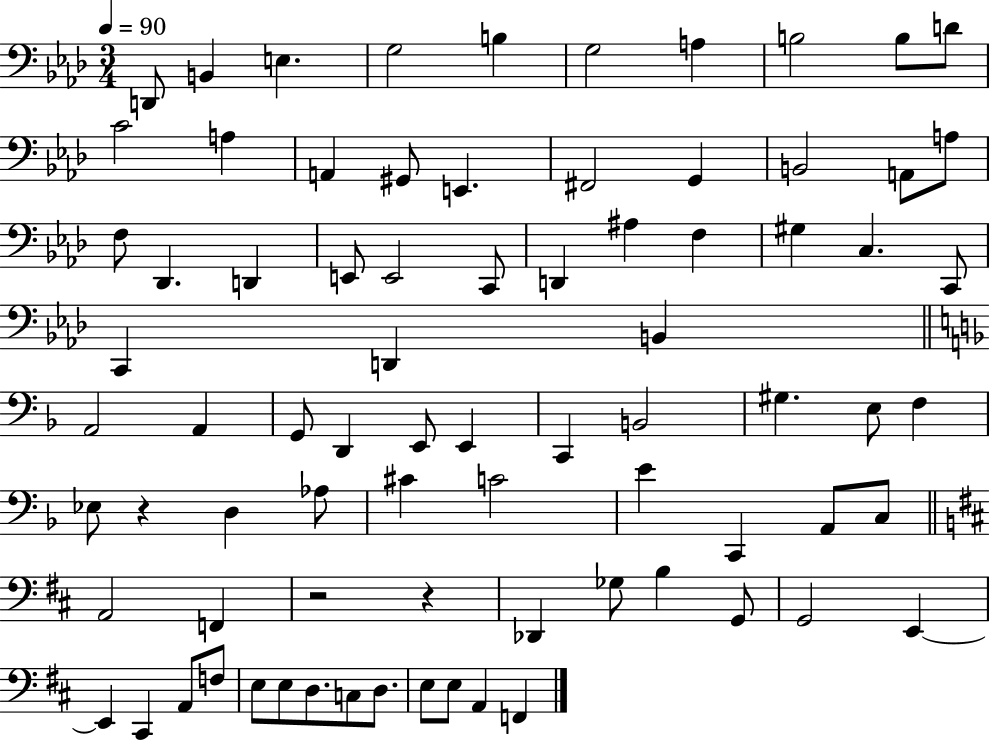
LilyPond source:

{
  \clef bass
  \numericTimeSignature
  \time 3/4
  \key aes \major
  \tempo 4 = 90
  d,8 b,4 e4. | g2 b4 | g2 a4 | b2 b8 d'8 | \break c'2 a4 | a,4 gis,8 e,4. | fis,2 g,4 | b,2 a,8 a8 | \break f8 des,4. d,4 | e,8 e,2 c,8 | d,4 ais4 f4 | gis4 c4. c,8 | \break c,4 d,4 b,4 | \bar "||" \break \key d \minor a,2 a,4 | g,8 d,4 e,8 e,4 | c,4 b,2 | gis4. e8 f4 | \break ees8 r4 d4 aes8 | cis'4 c'2 | e'4 c,4 a,8 c8 | \bar "||" \break \key b \minor a,2 f,4 | r2 r4 | des,4 ges8 b4 g,8 | g,2 e,4~ | \break e,4 cis,4 a,8 f8 | e8 e8 d8. c8 d8. | e8 e8 a,4 f,4 | \bar "|."
}